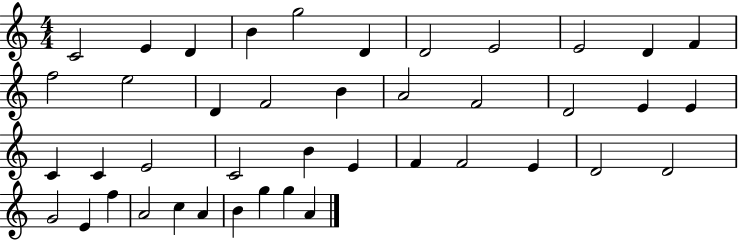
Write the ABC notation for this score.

X:1
T:
M:4/4
L:1/8
K:C
C4 E2 D2 | B2 g4 D2 | D4 E4 | E4 D2 F2 |
f4 e4 | D2 F4 B2 | A4 F4 | D4 E2 E2 |
C2 C2 E4 | C4 B2 E2 | F2 F4 E2 | D4 D4 |
G4 E2 f2 | A4 c2 A2 | B2 g2 g2 A2 |]